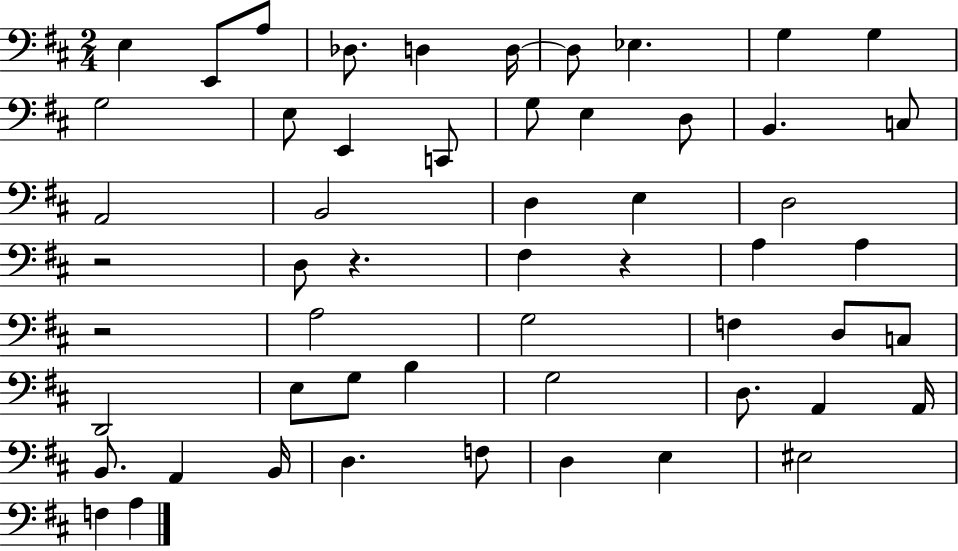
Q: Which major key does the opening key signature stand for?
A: D major